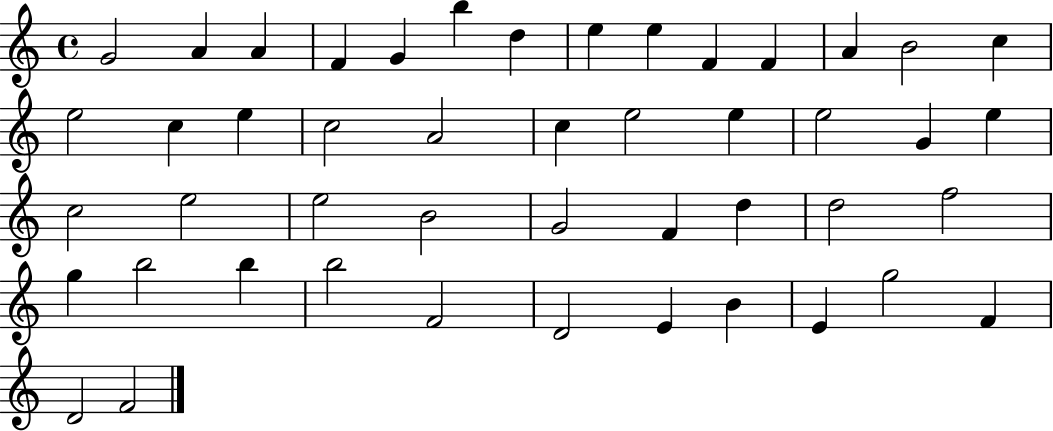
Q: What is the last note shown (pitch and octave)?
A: F4